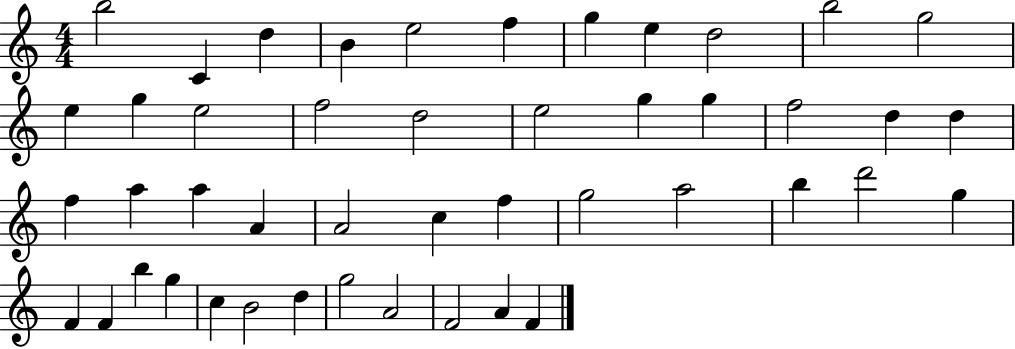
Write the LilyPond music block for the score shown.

{
  \clef treble
  \numericTimeSignature
  \time 4/4
  \key c \major
  b''2 c'4 d''4 | b'4 e''2 f''4 | g''4 e''4 d''2 | b''2 g''2 | \break e''4 g''4 e''2 | f''2 d''2 | e''2 g''4 g''4 | f''2 d''4 d''4 | \break f''4 a''4 a''4 a'4 | a'2 c''4 f''4 | g''2 a''2 | b''4 d'''2 g''4 | \break f'4 f'4 b''4 g''4 | c''4 b'2 d''4 | g''2 a'2 | f'2 a'4 f'4 | \break \bar "|."
}